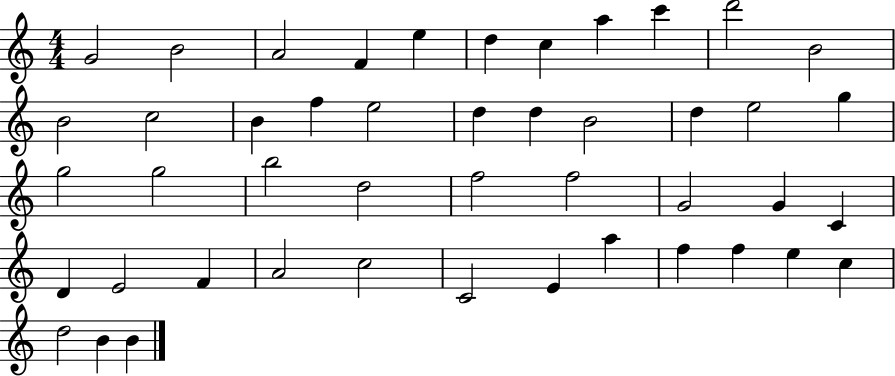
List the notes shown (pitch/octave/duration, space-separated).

G4/h B4/h A4/h F4/q E5/q D5/q C5/q A5/q C6/q D6/h B4/h B4/h C5/h B4/q F5/q E5/h D5/q D5/q B4/h D5/q E5/h G5/q G5/h G5/h B5/h D5/h F5/h F5/h G4/h G4/q C4/q D4/q E4/h F4/q A4/h C5/h C4/h E4/q A5/q F5/q F5/q E5/q C5/q D5/h B4/q B4/q